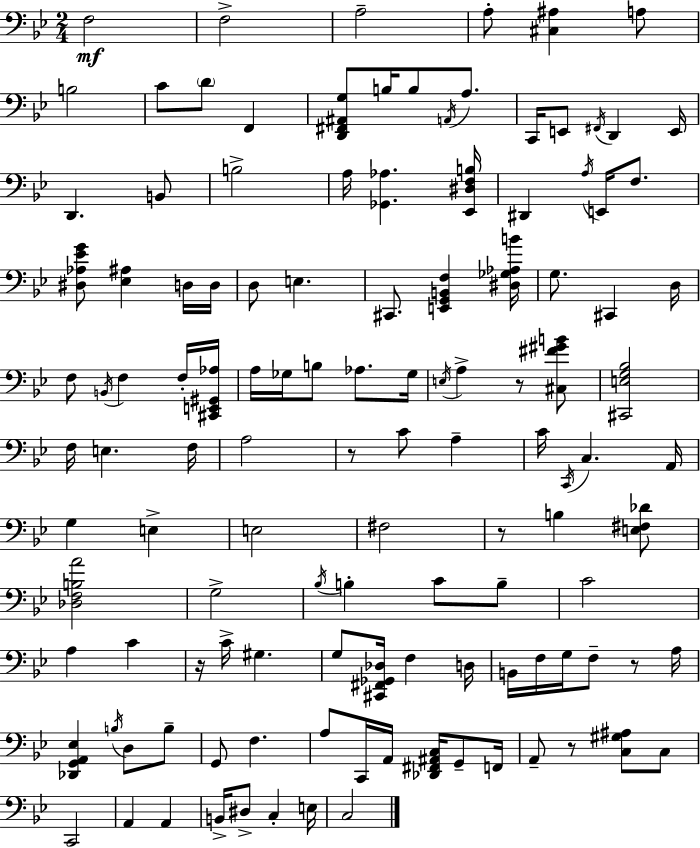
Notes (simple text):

F3/h F3/h A3/h A3/e [C#3,A#3]/q A3/e B3/h C4/e D4/e F2/q [D2,F#2,A#2,G3]/e B3/s B3/e {A2/s} A3/e. C2/s E2/e {F#2/s} D2/q E2/s D2/q. B2/e B3/h A3/s [Gb2,Ab3]/q. [Eb2,D#3,F3,B3]/s D#2/q {A3/s} E2/s F3/e. [D#3,Ab3,Eb4,G4]/e [Eb3,A#3]/q D3/s D3/s D3/e E3/q. C#2/e. [E2,G2,B2,F3]/q [D#3,Gb3,Ab3,B4]/s G3/e. C#2/q D3/s F3/e {B2/s} F3/q F3/s [C#2,E2,G#2,Ab3]/s A3/s Gb3/s B3/e Ab3/e. Gb3/s {E3/s} A3/q R/e [C#3,F#4,G#4,B4]/e [C#2,E3,G3,Bb3]/h F3/s E3/q. F3/s A3/h R/e C4/e A3/q C4/s {C2/s} C3/q. A2/s G3/q E3/q E3/h F#3/h R/e B3/q [E3,F#3,Db4]/e [Db3,F3,B3,A4]/h G3/h {Bb3/s} B3/q C4/e B3/e C4/h A3/q C4/q R/s C4/s G#3/q. G3/e [C#2,F#2,Gb2,Db3]/s F3/q D3/s B2/s F3/s G3/s F3/e R/e A3/s [Db2,G2,A2,Eb3]/q {B3/s} D3/e B3/e G2/e F3/q. A3/e C2/s A2/s [Db2,F#2,A#2,C3]/s G2/e F2/s A2/e R/e [C3,G#3,A#3]/e C3/e C2/h A2/q A2/q B2/s D#3/e C3/q E3/s C3/h